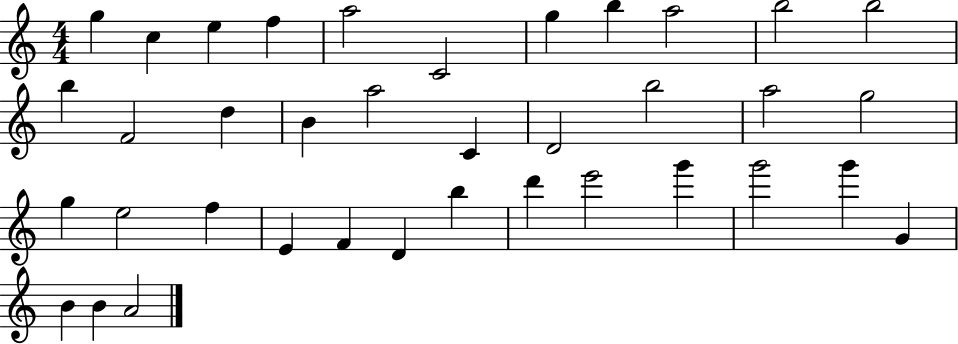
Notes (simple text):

G5/q C5/q E5/q F5/q A5/h C4/h G5/q B5/q A5/h B5/h B5/h B5/q F4/h D5/q B4/q A5/h C4/q D4/h B5/h A5/h G5/h G5/q E5/h F5/q E4/q F4/q D4/q B5/q D6/q E6/h G6/q G6/h G6/q G4/q B4/q B4/q A4/h